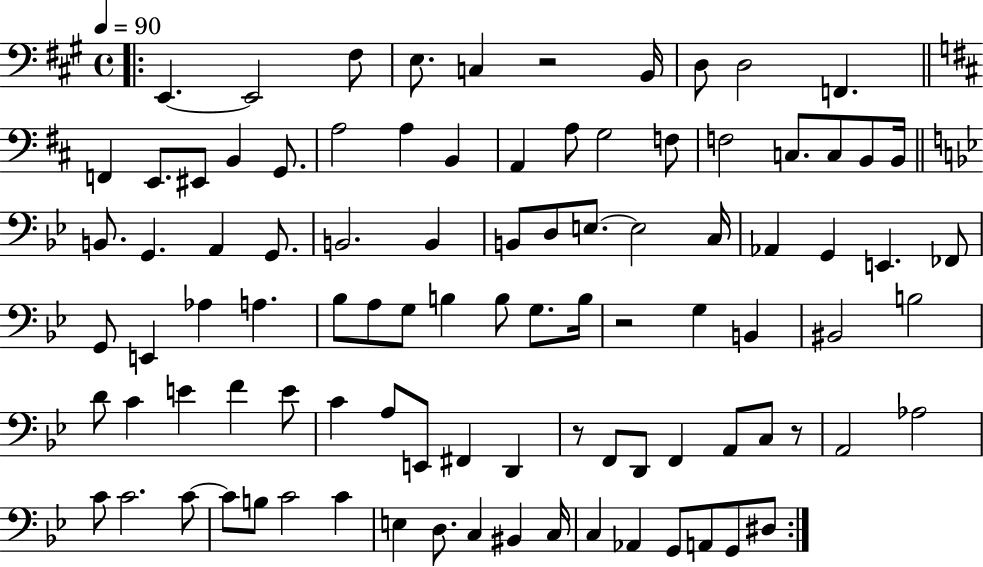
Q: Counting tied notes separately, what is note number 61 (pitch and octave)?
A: E4